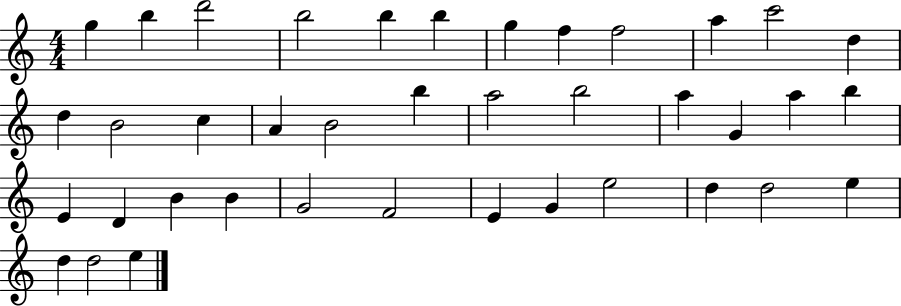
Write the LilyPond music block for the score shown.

{
  \clef treble
  \numericTimeSignature
  \time 4/4
  \key c \major
  g''4 b''4 d'''2 | b''2 b''4 b''4 | g''4 f''4 f''2 | a''4 c'''2 d''4 | \break d''4 b'2 c''4 | a'4 b'2 b''4 | a''2 b''2 | a''4 g'4 a''4 b''4 | \break e'4 d'4 b'4 b'4 | g'2 f'2 | e'4 g'4 e''2 | d''4 d''2 e''4 | \break d''4 d''2 e''4 | \bar "|."
}